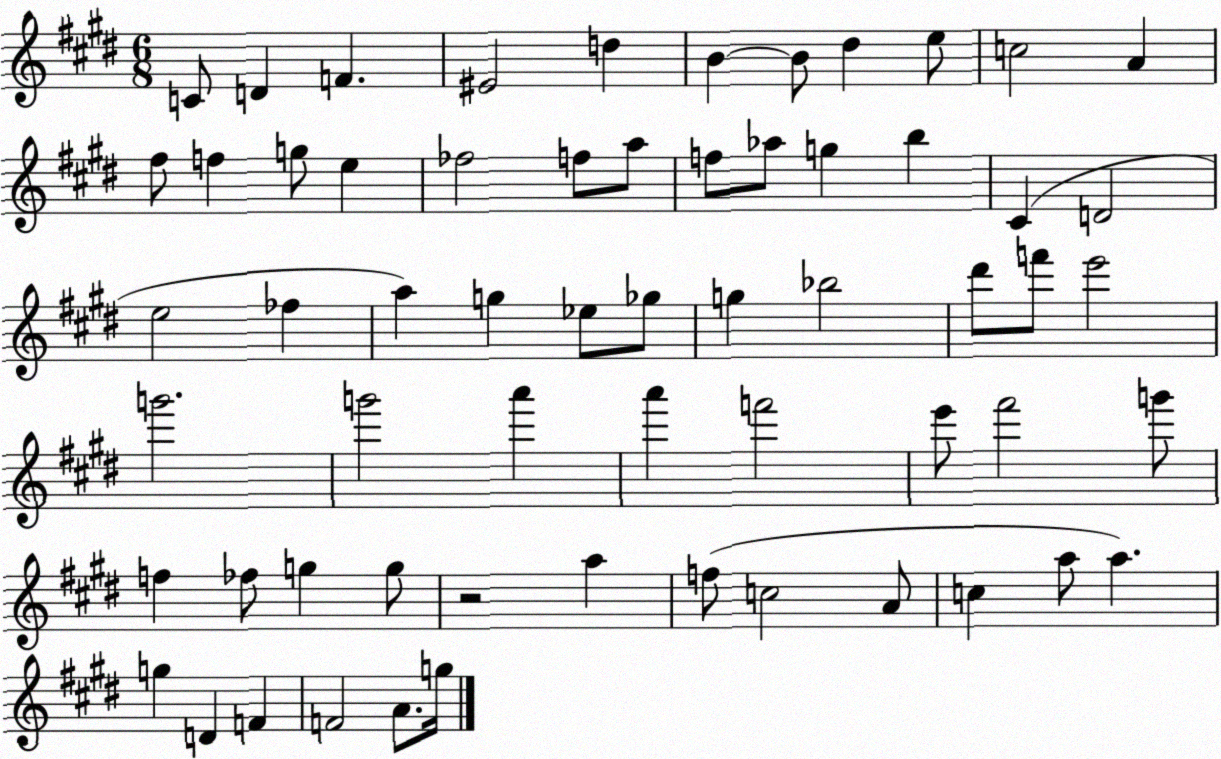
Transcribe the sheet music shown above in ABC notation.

X:1
T:
M:6/8
L:1/8
K:E
=C =D2 =F3 | ^E4 =d2 | B2- B d2 e | =c4 A2 |
f =f2 =g e2 | _f4 =f a | =f _a =g2 b2 | (C2 =D4 |
e4 _f2 | a2) =g2 _e _g | =g2 _b4 | d' =f' e'4 |
=g'6 | =g'4 a'2 | a'2 =f'4 | e' f'4 =g' |
=f2 _f =g2 =g | z4 a2 | (=f =c4 A | =c2 a a3) |
=g2 =D2 =F2 | =F4 A3/2 =g/2 |]